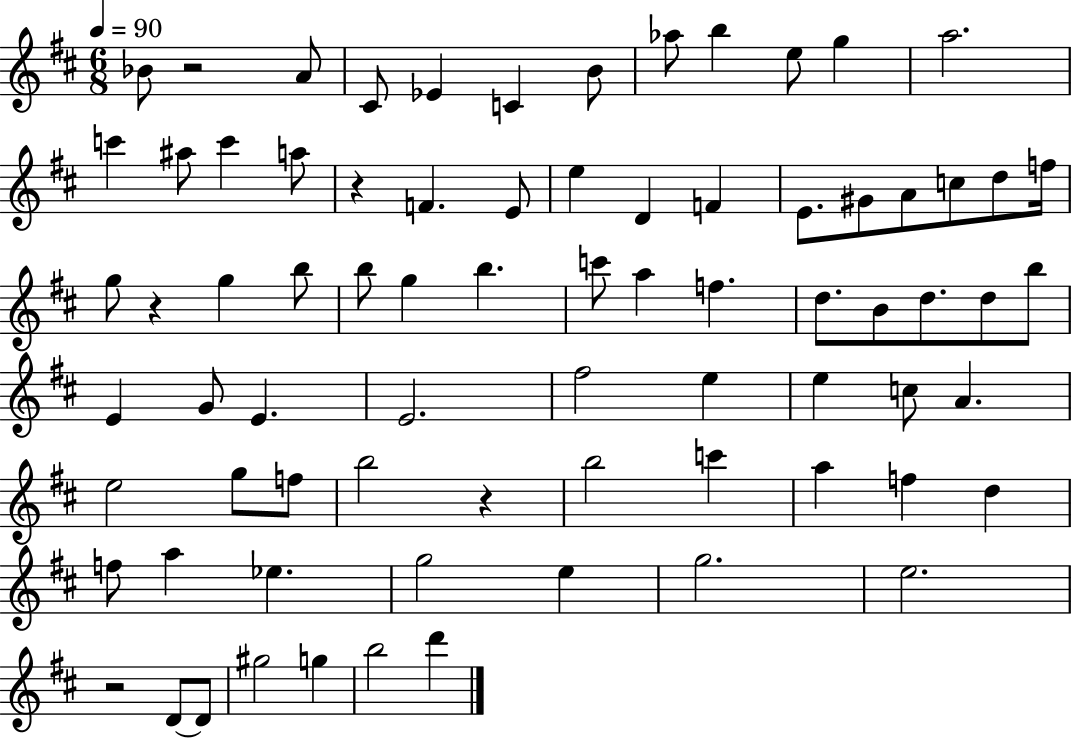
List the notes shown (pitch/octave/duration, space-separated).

Bb4/e R/h A4/e C#4/e Eb4/q C4/q B4/e Ab5/e B5/q E5/e G5/q A5/h. C6/q A#5/e C6/q A5/e R/q F4/q. E4/e E5/q D4/q F4/q E4/e. G#4/e A4/e C5/e D5/e F5/s G5/e R/q G5/q B5/e B5/e G5/q B5/q. C6/e A5/q F5/q. D5/e. B4/e D5/e. D5/e B5/e E4/q G4/e E4/q. E4/h. F#5/h E5/q E5/q C5/e A4/q. E5/h G5/e F5/e B5/h R/q B5/h C6/q A5/q F5/q D5/q F5/e A5/q Eb5/q. G5/h E5/q G5/h. E5/h. R/h D4/e D4/e G#5/h G5/q B5/h D6/q